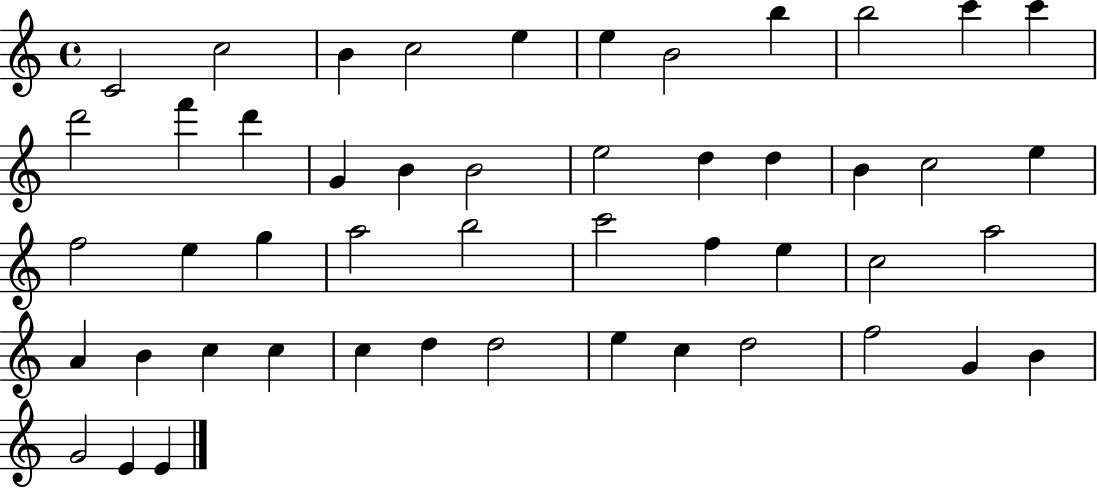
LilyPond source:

{
  \clef treble
  \time 4/4
  \defaultTimeSignature
  \key c \major
  c'2 c''2 | b'4 c''2 e''4 | e''4 b'2 b''4 | b''2 c'''4 c'''4 | \break d'''2 f'''4 d'''4 | g'4 b'4 b'2 | e''2 d''4 d''4 | b'4 c''2 e''4 | \break f''2 e''4 g''4 | a''2 b''2 | c'''2 f''4 e''4 | c''2 a''2 | \break a'4 b'4 c''4 c''4 | c''4 d''4 d''2 | e''4 c''4 d''2 | f''2 g'4 b'4 | \break g'2 e'4 e'4 | \bar "|."
}